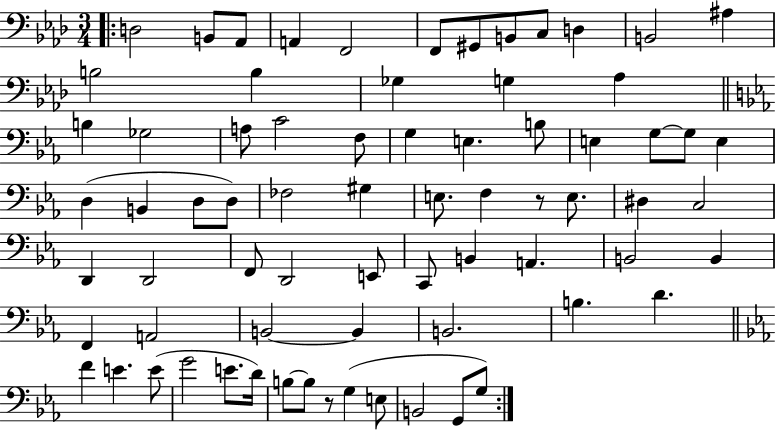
D3/h B2/e Ab2/e A2/q F2/h F2/e G#2/e B2/e C3/e D3/q B2/h A#3/q B3/h B3/q Gb3/q G3/q Ab3/q B3/q Gb3/h A3/e C4/h F3/e G3/q E3/q. B3/e E3/q G3/e G3/e E3/q D3/q B2/q D3/e D3/e Fb3/h G#3/q E3/e. F3/q R/e E3/e. D#3/q C3/h D2/q D2/h F2/e D2/h E2/e C2/e B2/q A2/q. B2/h B2/q F2/q A2/h B2/h B2/q B2/h. B3/q. D4/q. F4/q E4/q. E4/e G4/h E4/e. D4/s B3/e B3/e R/e G3/q E3/e B2/h G2/e G3/e